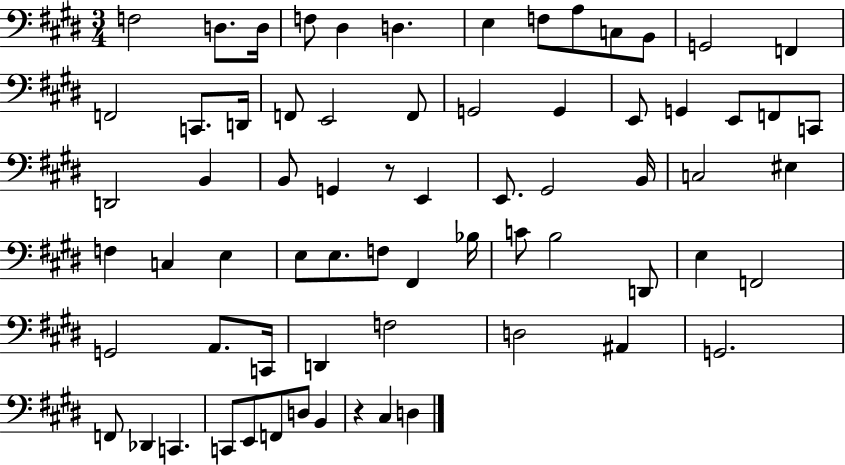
F3/h D3/e. D3/s F3/e D#3/q D3/q. E3/q F3/e A3/e C3/e B2/e G2/h F2/q F2/h C2/e. D2/s F2/e E2/h F2/e G2/h G2/q E2/e G2/q E2/e F2/e C2/e D2/h B2/q B2/e G2/q R/e E2/q E2/e. G#2/h B2/s C3/h E#3/q F3/q C3/q E3/q E3/e E3/e. F3/e F#2/q Bb3/s C4/e B3/h D2/e E3/q F2/h G2/h A2/e. C2/s D2/q F3/h D3/h A#2/q G2/h. F2/e Db2/q C2/q. C2/e E2/e F2/e D3/e B2/q R/q C#3/q D3/q